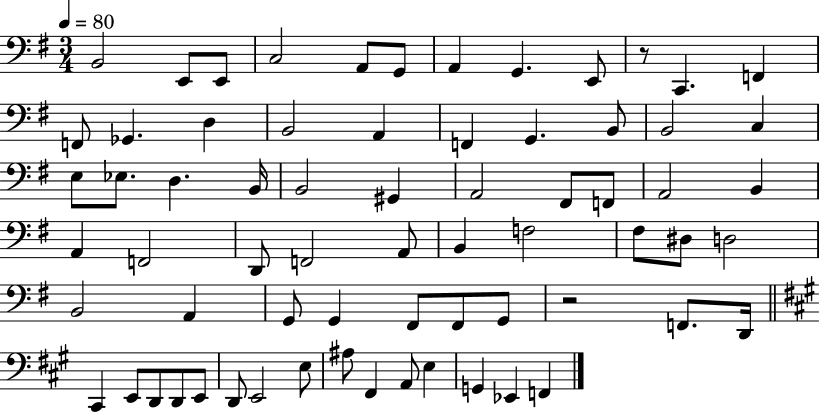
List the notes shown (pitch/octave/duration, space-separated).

B2/h E2/e E2/e C3/h A2/e G2/e A2/q G2/q. E2/e R/e C2/q. F2/q F2/e Gb2/q. D3/q B2/h A2/q F2/q G2/q. B2/e B2/h C3/q E3/e Eb3/e. D3/q. B2/s B2/h G#2/q A2/h F#2/e F2/e A2/h B2/q A2/q F2/h D2/e F2/h A2/e B2/q F3/h F#3/e D#3/e D3/h B2/h A2/q G2/e G2/q F#2/e F#2/e G2/e R/h F2/e. D2/s C#2/q E2/e D2/e D2/e E2/e D2/e E2/h E3/e A#3/e F#2/q A2/e E3/q G2/q Eb2/q F2/q